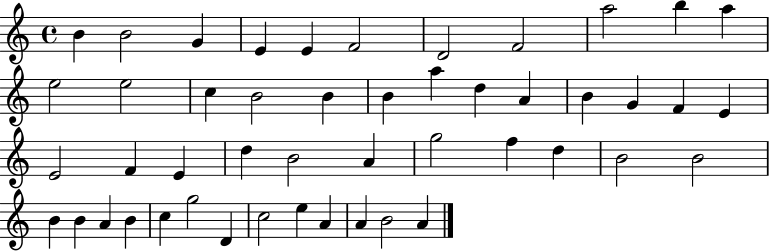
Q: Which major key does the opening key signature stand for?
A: C major